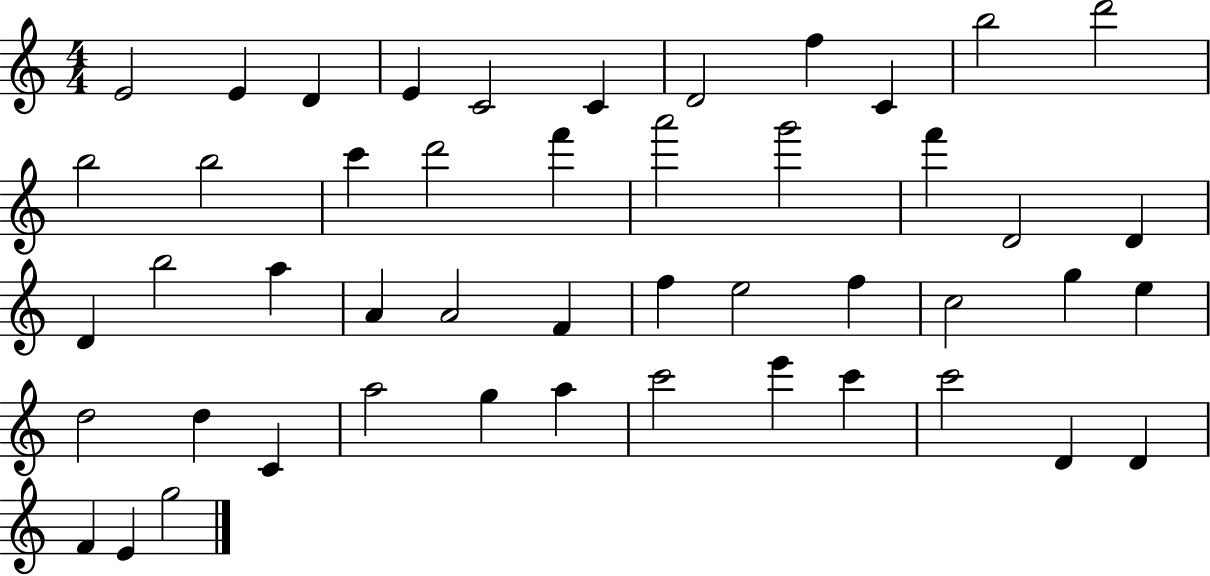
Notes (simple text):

E4/h E4/q D4/q E4/q C4/h C4/q D4/h F5/q C4/q B5/h D6/h B5/h B5/h C6/q D6/h F6/q A6/h G6/h F6/q D4/h D4/q D4/q B5/h A5/q A4/q A4/h F4/q F5/q E5/h F5/q C5/h G5/q E5/q D5/h D5/q C4/q A5/h G5/q A5/q C6/h E6/q C6/q C6/h D4/q D4/q F4/q E4/q G5/h